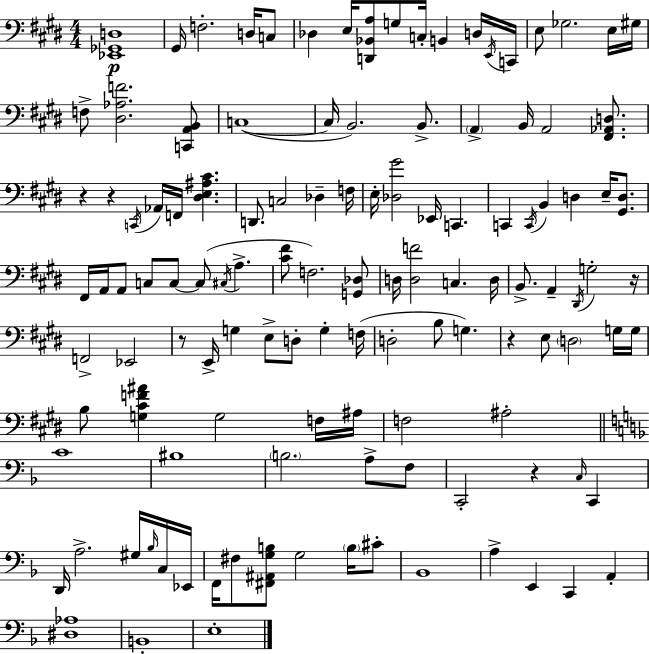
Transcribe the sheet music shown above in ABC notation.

X:1
T:
M:4/4
L:1/8
K:E clef=bass
!p![_E,,_G,,=D,]8 | G,,/2 .=F,6 =D,/2 =C, | _D,2 E,/2 [=D,,_B,,A,] =G, .=C,/2 =B,,2 =D,/2 {/E,,/2} =C,,/2 | E, _G,6 E,/2 ^G,/2 |
!accent!=F, [D,_A,=F]6 [=C,,=A,,B,,] | (=C,8- | =C,/2 B,,6) !accent!B,,3/2 | !accent!A,,2 B,,/2 A,,4 [F,,_A,,=D,]3/2 |
z2 z2 {/=C,,/2} _A,,/2 =F,,/2 [D,E,^A,^C]3 | =D,,3/2 =C,4 !tenuto!_D,2 =F,/2 | .E,/2 [_D,G]4 _E,,/2 =C,,3 | =C,,2 {/=C,,/2} B,,2 =D,2 !tenuto!E,/2 [G,,=D,]3/2 |
F,,/2 A,,/2 A,, =C, =C,- (=C, {/^C,/2} !accent!A,3 | [CF] =F,6) [=G,,_D,] | =D,/2 [=D,=F]4 =C,3 =D,/2 | !accent!B,,3/2 !tenuto!A,,2 {/D,,/2} .=G,4 z/2 |
!accent!=F,,4 _E,,4 | z !accent!E,,/2 =G,2 !accent!E, .=D, .=G,2 (=F,/2 | .=D,4 B, =G,3) | z2 E, =D,4 =G,/2 =G,/2 |
B, [=G,C=F^A]2 =G,4 =F,/2 ^A,/2 | =F,4 .^A,4 ||
K:F clef=bass
C8 | ^B,8 | =B,6 !accent!A, F, | .C,,4 z2 {C,/2} C,,2 |
D,,/2 !accent!A,6 ^G,/2 {B,/2} C,/2 _E,,/2 | F,,/2 ^F, [^F,,^A,,G,=B,] G,4 =B,/2 .^C | B,,8 | !accent!A,2 E,,2 C,,2 .A,,2 |
[^D,_A,]8 | .=B,,8 | .E,8 |]